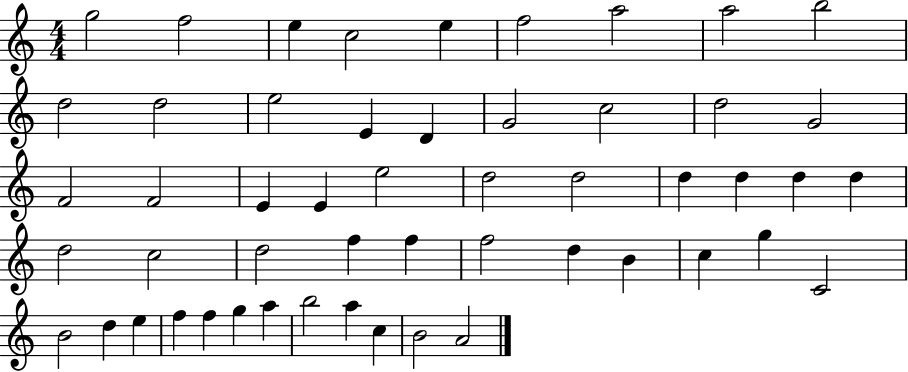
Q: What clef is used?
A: treble